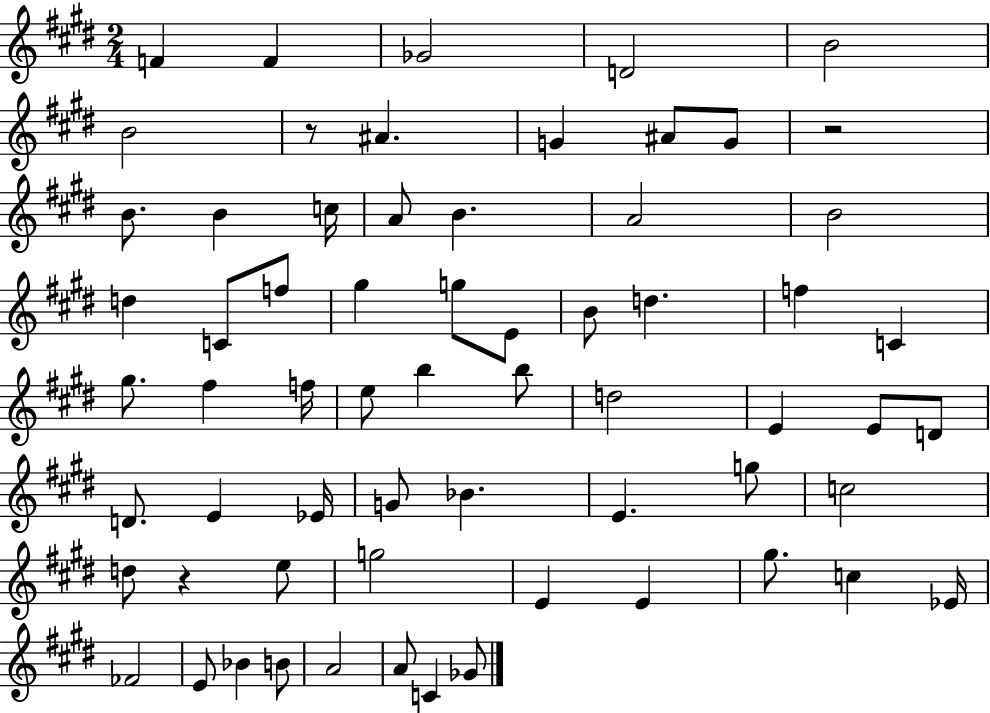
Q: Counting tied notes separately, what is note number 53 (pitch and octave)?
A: Eb4